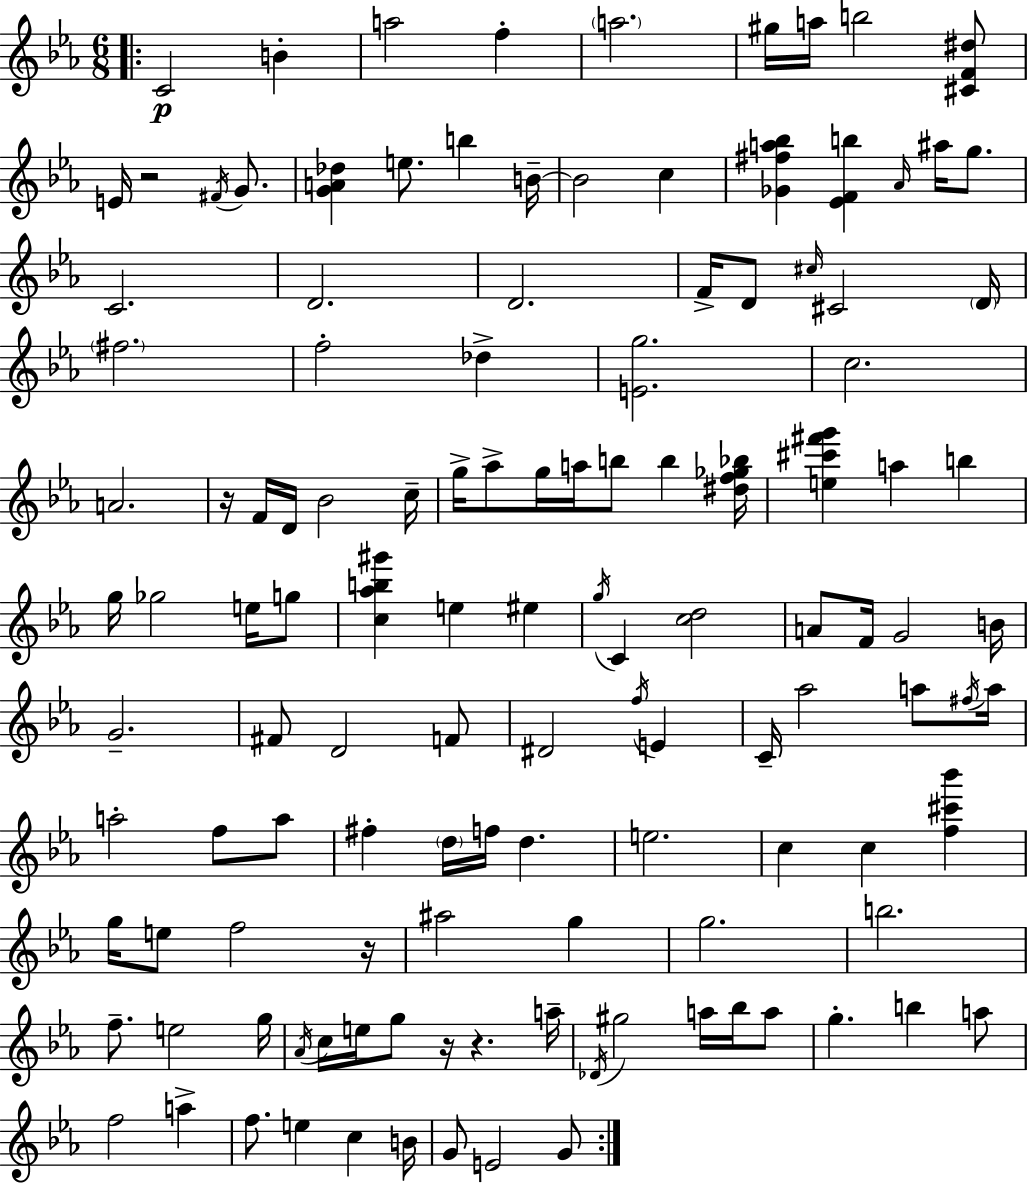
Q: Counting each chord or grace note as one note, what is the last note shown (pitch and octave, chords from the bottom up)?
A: G4